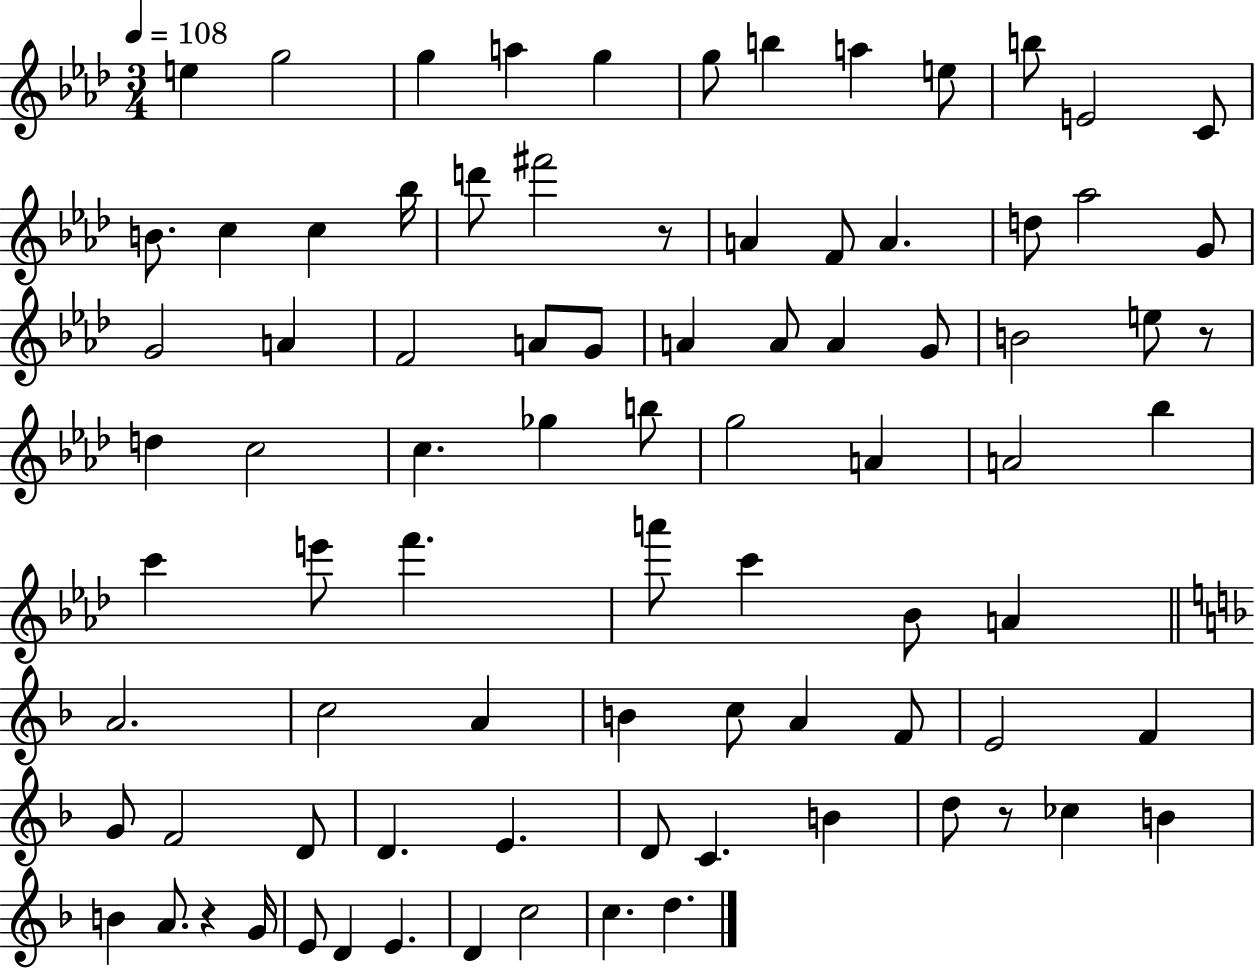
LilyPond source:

{
  \clef treble
  \numericTimeSignature
  \time 3/4
  \key aes \major
  \tempo 4 = 108
  e''4 g''2 | g''4 a''4 g''4 | g''8 b''4 a''4 e''8 | b''8 e'2 c'8 | \break b'8. c''4 c''4 bes''16 | d'''8 fis'''2 r8 | a'4 f'8 a'4. | d''8 aes''2 g'8 | \break g'2 a'4 | f'2 a'8 g'8 | a'4 a'8 a'4 g'8 | b'2 e''8 r8 | \break d''4 c''2 | c''4. ges''4 b''8 | g''2 a'4 | a'2 bes''4 | \break c'''4 e'''8 f'''4. | a'''8 c'''4 bes'8 a'4 | \bar "||" \break \key f \major a'2. | c''2 a'4 | b'4 c''8 a'4 f'8 | e'2 f'4 | \break g'8 f'2 d'8 | d'4. e'4. | d'8 c'4. b'4 | d''8 r8 ces''4 b'4 | \break b'4 a'8. r4 g'16 | e'8 d'4 e'4. | d'4 c''2 | c''4. d''4. | \break \bar "|."
}